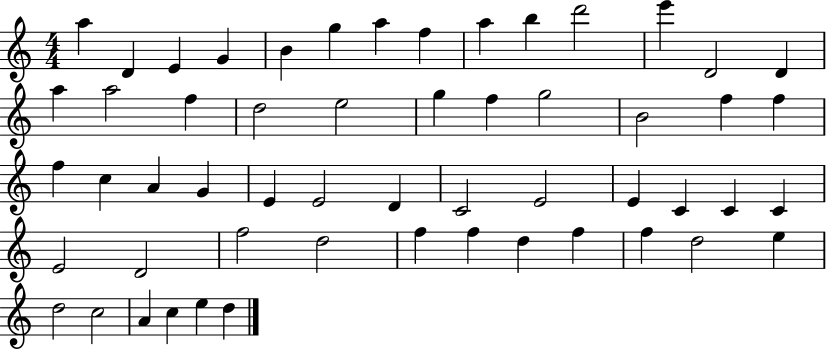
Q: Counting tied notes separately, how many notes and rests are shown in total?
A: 55